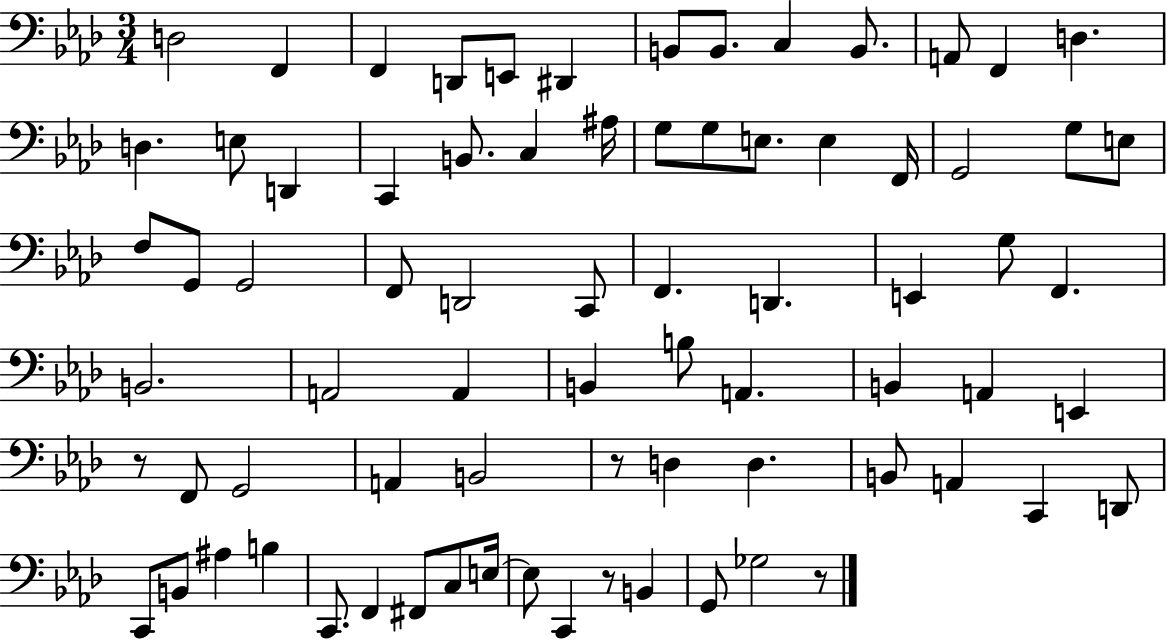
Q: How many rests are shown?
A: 4